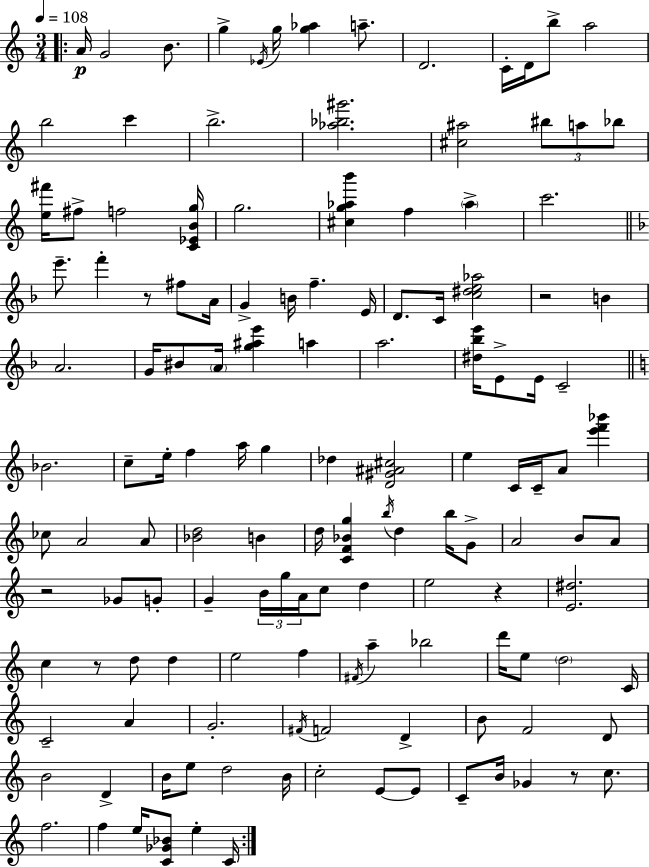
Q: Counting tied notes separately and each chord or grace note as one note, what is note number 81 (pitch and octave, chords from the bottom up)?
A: Gb4